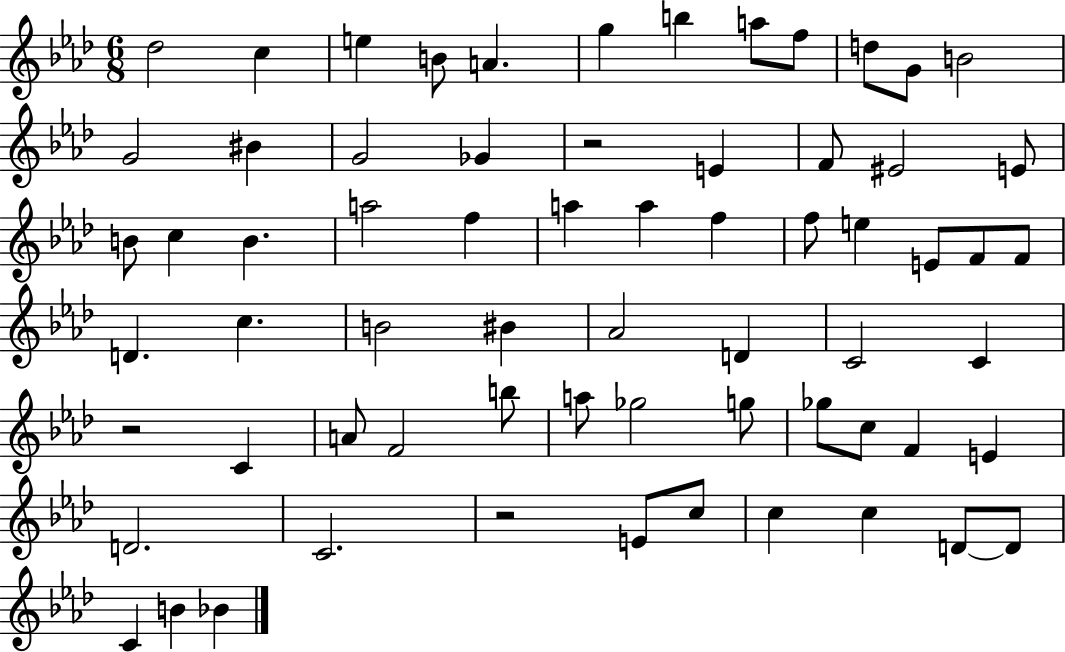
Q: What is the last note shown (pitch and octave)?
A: Bb4